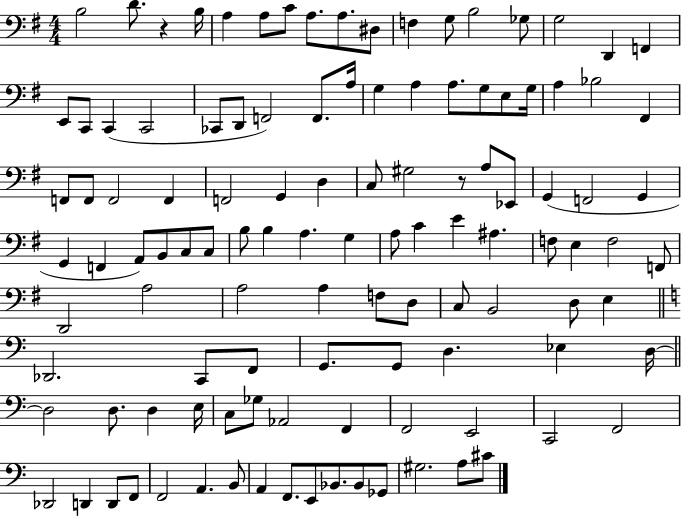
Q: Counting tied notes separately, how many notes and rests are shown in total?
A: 114